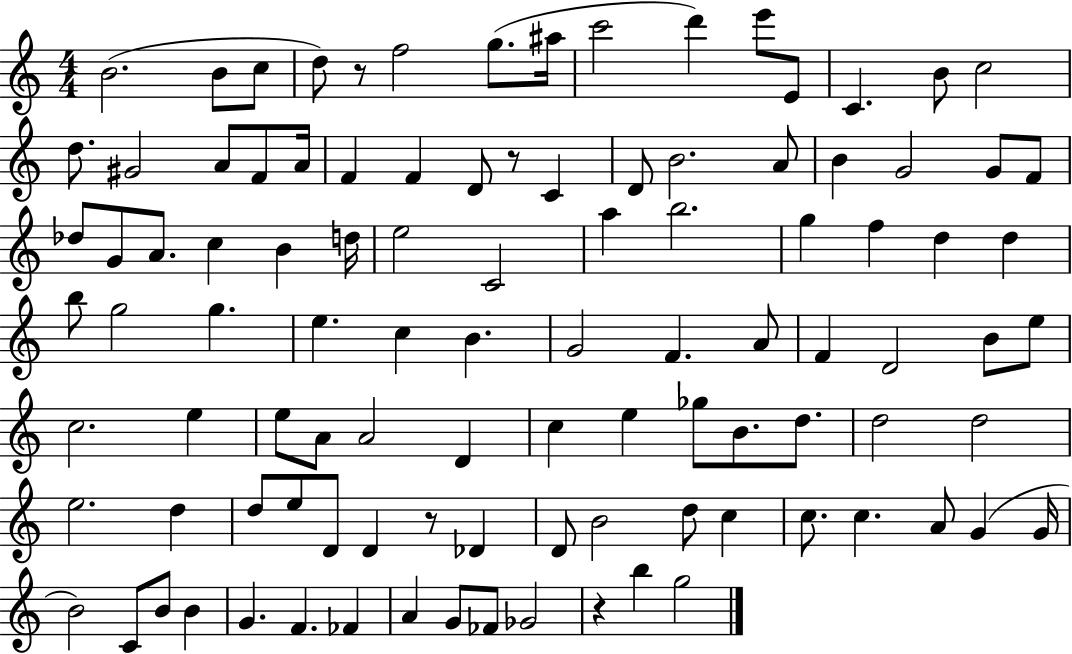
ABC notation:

X:1
T:
M:4/4
L:1/8
K:C
(B6 B c | d) z f4 (g3/2 ^a/2 | c'4 d'2) e' E | C3 B c4 |
d3/2 ^G4 A F A/2 | F2 F2 D z C2 | D B6 A | B2 G4 G F |
_d G A3/2 c2 B2 =d/2 | e4 C4 | a2 b6 | g2 f2 d2 d2 |
b g4 g3 | e3 c2 B3 | G4 F3 A | F2 D4 B e |
c6 e2 | e A A4 D2 | c2 e2 _g B3/2 d3/2 | d4 d4 |
e6 d2 | d e D D2 z _D2 | D B4 d c2 | c3/2 c3 A (G2 G/2 |
B4) C B B2 | G3 F3 _F2 | A2 G _F _G4 | z2 b2 g4 |]